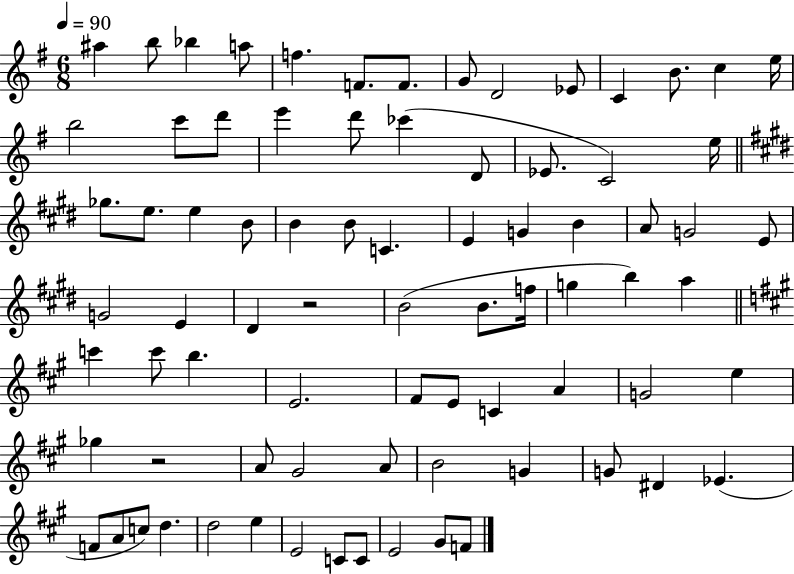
X:1
T:
M:6/8
L:1/8
Q:1/4=90
K:G
^a2 b _b2 =a | =f3 =F3/2 =F3/2 | G D4 _E | C2 B3/2 c2 e/2 |
b4 c' d' | e'2 d' (_c'2 D | _E3/2 C4) =e/2 ||
K:E
_g3/2 e3/2 e2 B | B2 B =C3 | E2 =G2 B2 | A =G4 E |
=G4 E2 | D2 z4 | (B4 B3/2 =f/2 | =g2 b2) a2 ||
K:A
=c'2 =c' b3 | E6 | F E =C2 A2 | =G4 e2 |
_g2 z4 | A G4 A | B4 =G2 | =G ^D2 (_E3 |
=F A =c) d3 | d4 e2 | E4 =C =C | E4 G =F |]